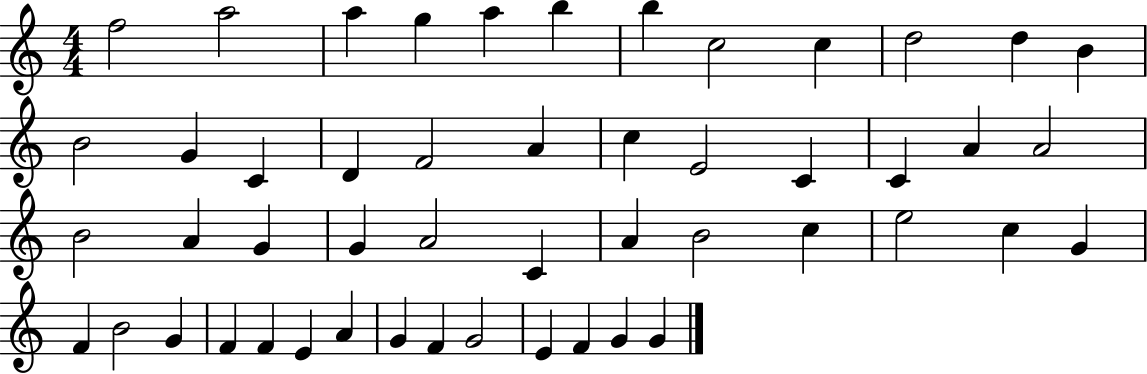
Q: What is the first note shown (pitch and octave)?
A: F5